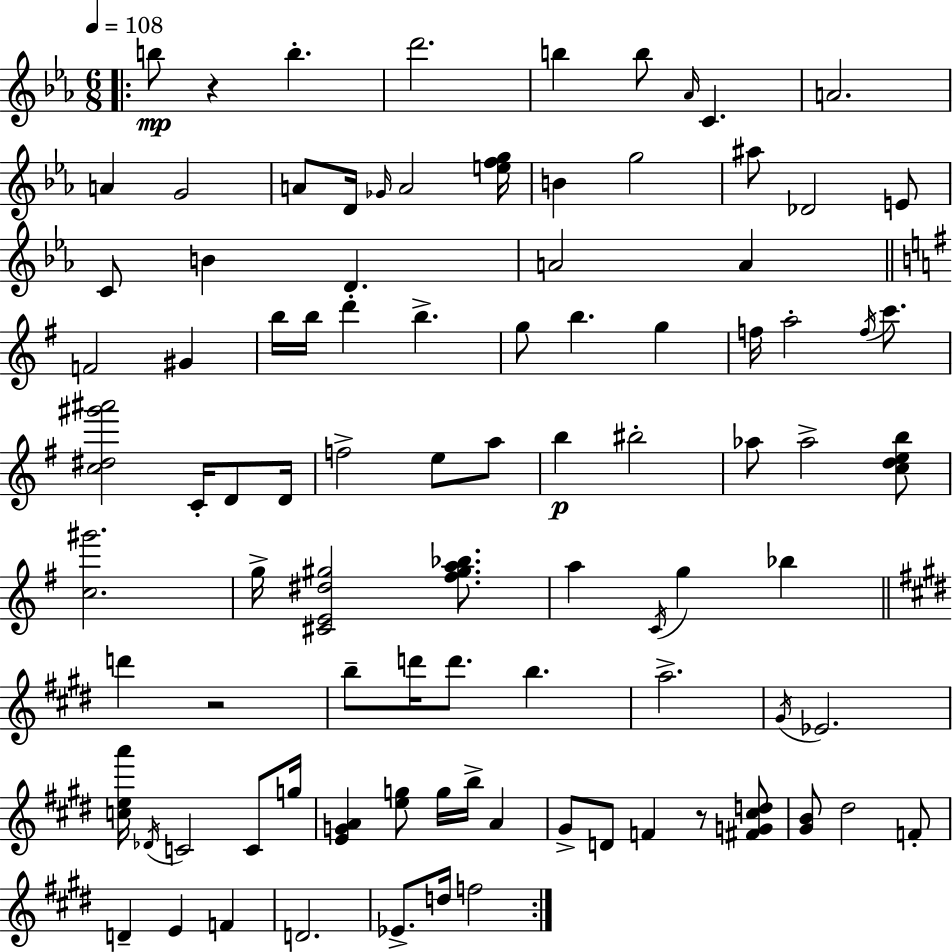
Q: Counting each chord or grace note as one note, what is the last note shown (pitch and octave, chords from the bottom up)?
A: F5